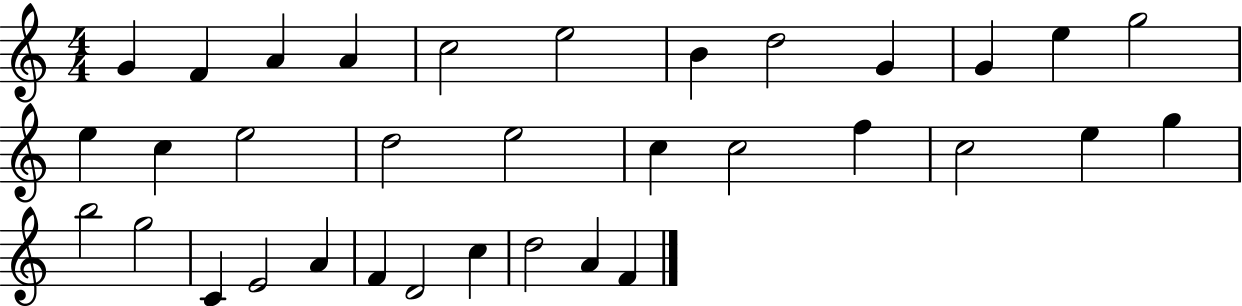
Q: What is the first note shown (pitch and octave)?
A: G4